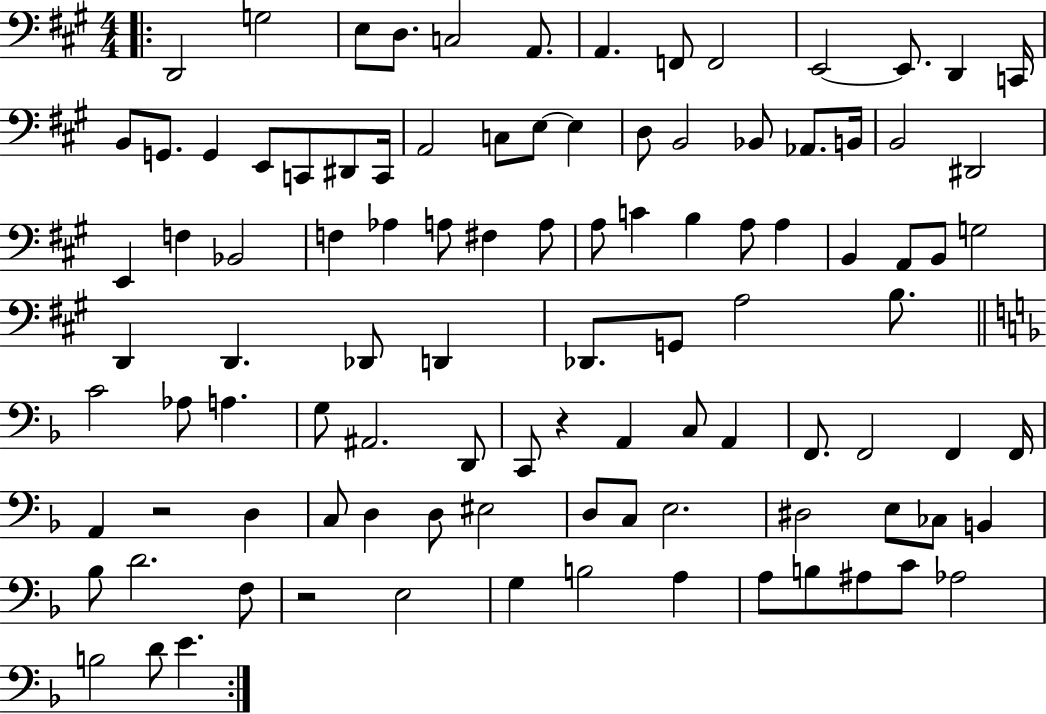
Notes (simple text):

D2/h G3/h E3/e D3/e. C3/h A2/e. A2/q. F2/e F2/h E2/h E2/e. D2/q C2/s B2/e G2/e. G2/q E2/e C2/e D#2/e C2/s A2/h C3/e E3/e E3/q D3/e B2/h Bb2/e Ab2/e. B2/s B2/h D#2/h E2/q F3/q Bb2/h F3/q Ab3/q A3/e F#3/q A3/e A3/e C4/q B3/q A3/e A3/q B2/q A2/e B2/e G3/h D2/q D2/q. Db2/e D2/q Db2/e. G2/e A3/h B3/e. C4/h Ab3/e A3/q. G3/e A#2/h. D2/e C2/e R/q A2/q C3/e A2/q F2/e. F2/h F2/q F2/s A2/q R/h D3/q C3/e D3/q D3/e E#3/h D3/e C3/e E3/h. D#3/h E3/e Cb3/e B2/q Bb3/e D4/h. F3/e R/h E3/h G3/q B3/h A3/q A3/e B3/e A#3/e C4/e Ab3/h B3/h D4/e E4/q.